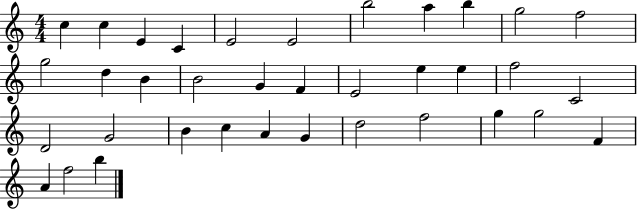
{
  \clef treble
  \numericTimeSignature
  \time 4/4
  \key c \major
  c''4 c''4 e'4 c'4 | e'2 e'2 | b''2 a''4 b''4 | g''2 f''2 | \break g''2 d''4 b'4 | b'2 g'4 f'4 | e'2 e''4 e''4 | f''2 c'2 | \break d'2 g'2 | b'4 c''4 a'4 g'4 | d''2 f''2 | g''4 g''2 f'4 | \break a'4 f''2 b''4 | \bar "|."
}